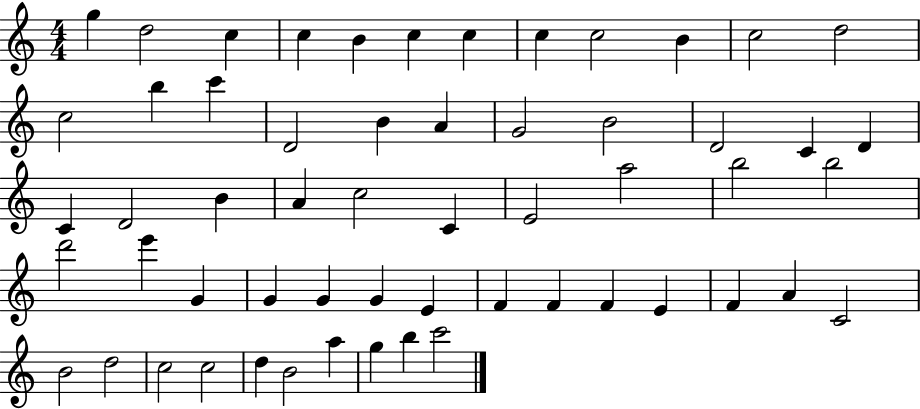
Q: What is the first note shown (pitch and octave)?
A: G5